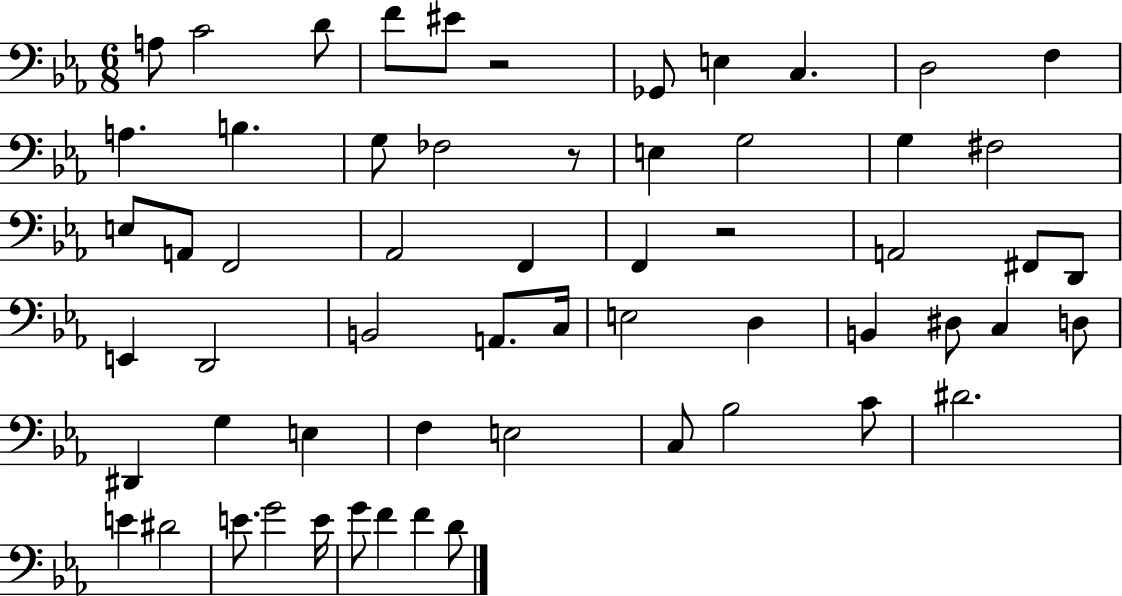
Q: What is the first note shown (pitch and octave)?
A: A3